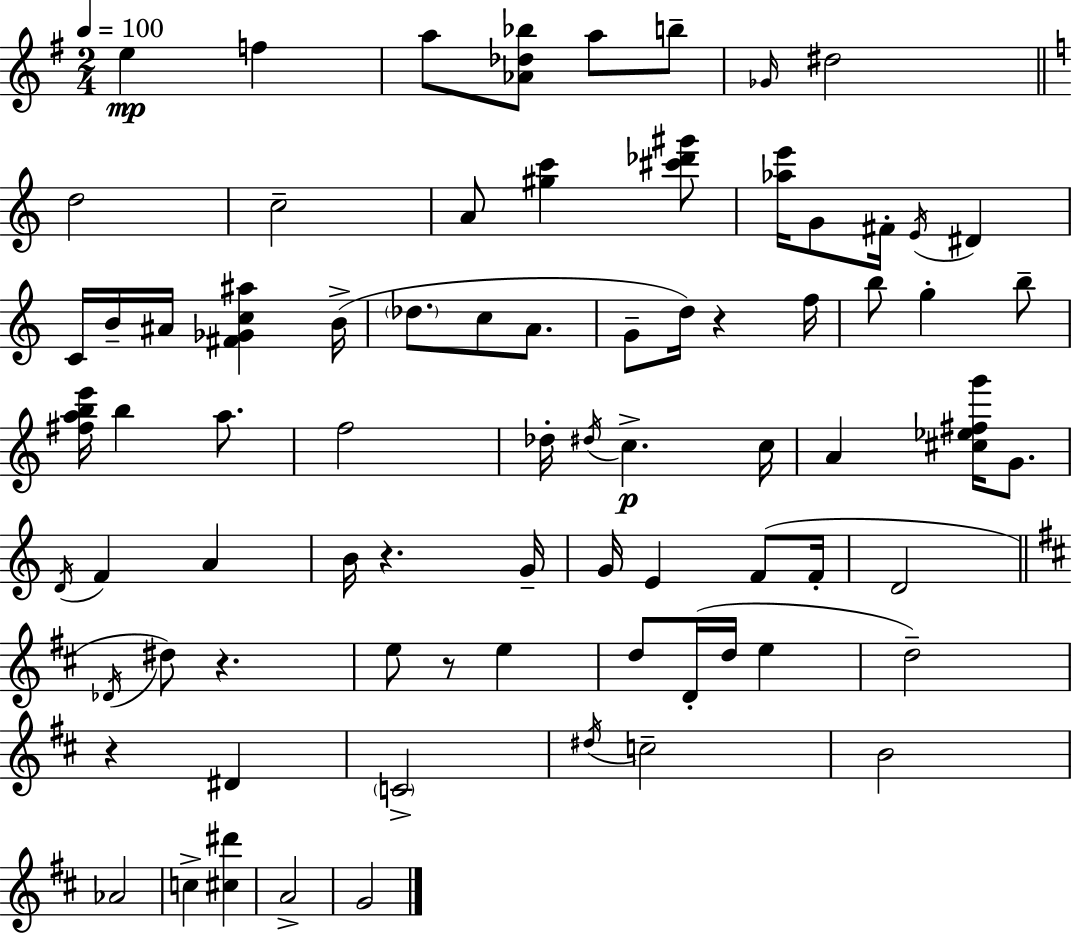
X:1
T:
M:2/4
L:1/8
Q:1/4=100
K:Em
!mp!e2 =f2 | a [_A_d_b] =a !tenuto!=b | {_G/2} ^d4 ||
K:C
d4 | !tenuto!c4 | A [^gc']2 [^c'_d'^g'] | [_ae']/2 G .^F/2 {/E/2} ^D2 |
C/2 !tenuto!B/2 ^A/2 [^F_Gc^a]2 (!accent!B/2 | _d3/2 c A3/2 | !tenuto!G d/2) z2 f/2 | b .g2 !tenuto!b |
[^fabe']/2 b2 a3/2 | f4 | ._d/2 {/^d/2} !p!!accent!c3 c/2 | A2 [^c_e^fg']/2 G3/2 |
{/D/2} F2 A2 | B/2 z3 !tenuto!G/2 | G/2 E2 (F .F/2 | D4 ||
K:D
{/_D/2} ^d) z3 | e z e2 | d (.D/2 d/2 e2 | !tenuto!d4) |
z2 ^D2 | !accent!=C4 | {/^d/2} !tenuto!=c4 | B4 |
_A4 | !accent!=c2 [^c^d']2 | !accent!A4 | G4 |]